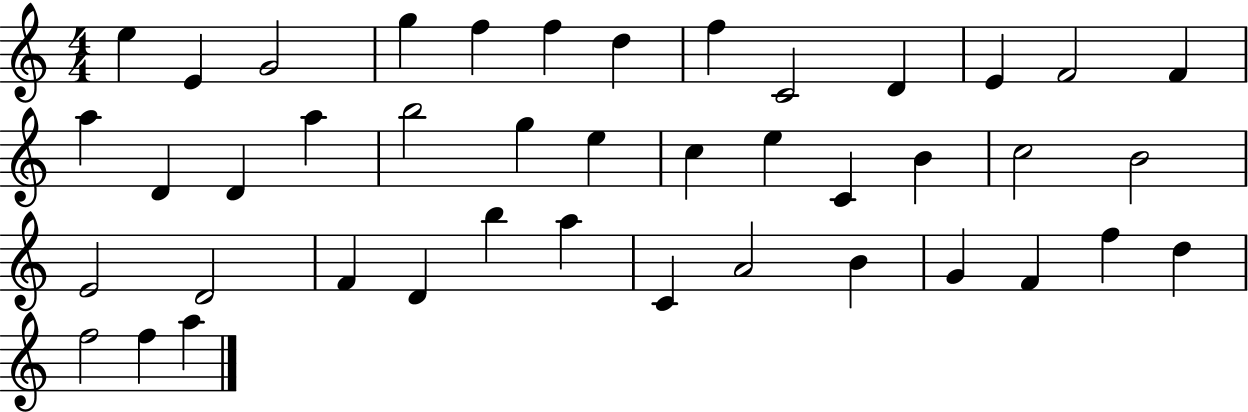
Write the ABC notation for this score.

X:1
T:
M:4/4
L:1/8
K:C
e2 E2 G4 | g2 f2 f2 d2 | f2 C4 D2 | E2 F4 F2 |
a2 D2 D2 a2 | b4 g2 e2 | c2 e2 C2 B2 | c4 B4 |
E4 D4 | F2 D2 b2 a2 | C2 A4 B2 | G2 F2 f2 d2 |
f4 f2 a2 |]